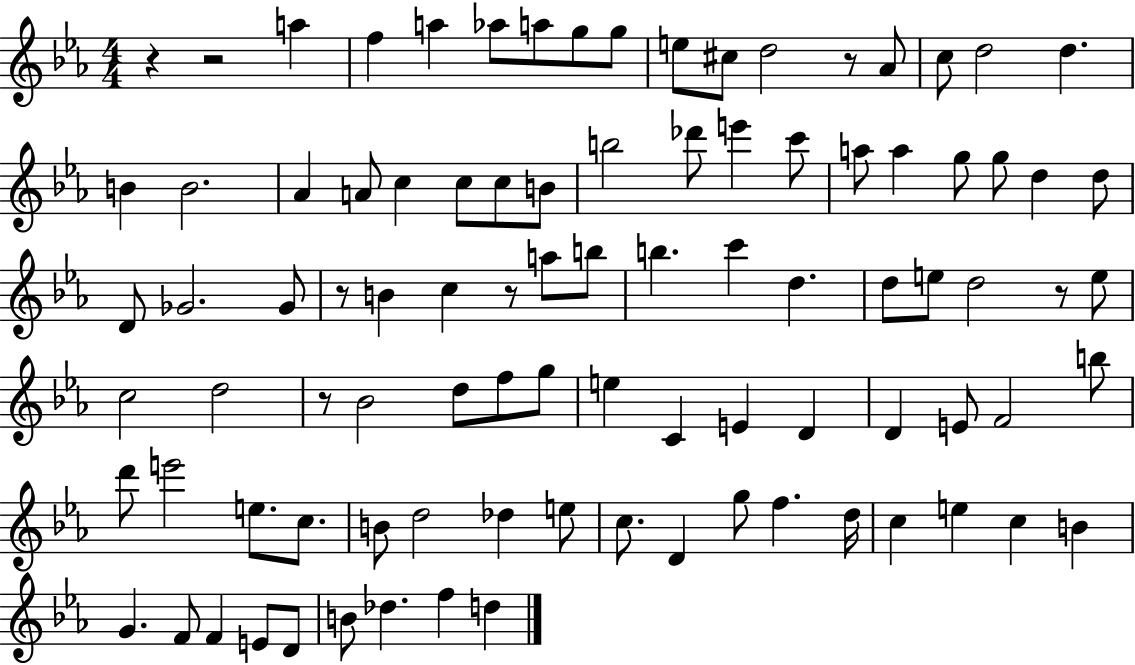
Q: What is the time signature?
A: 4/4